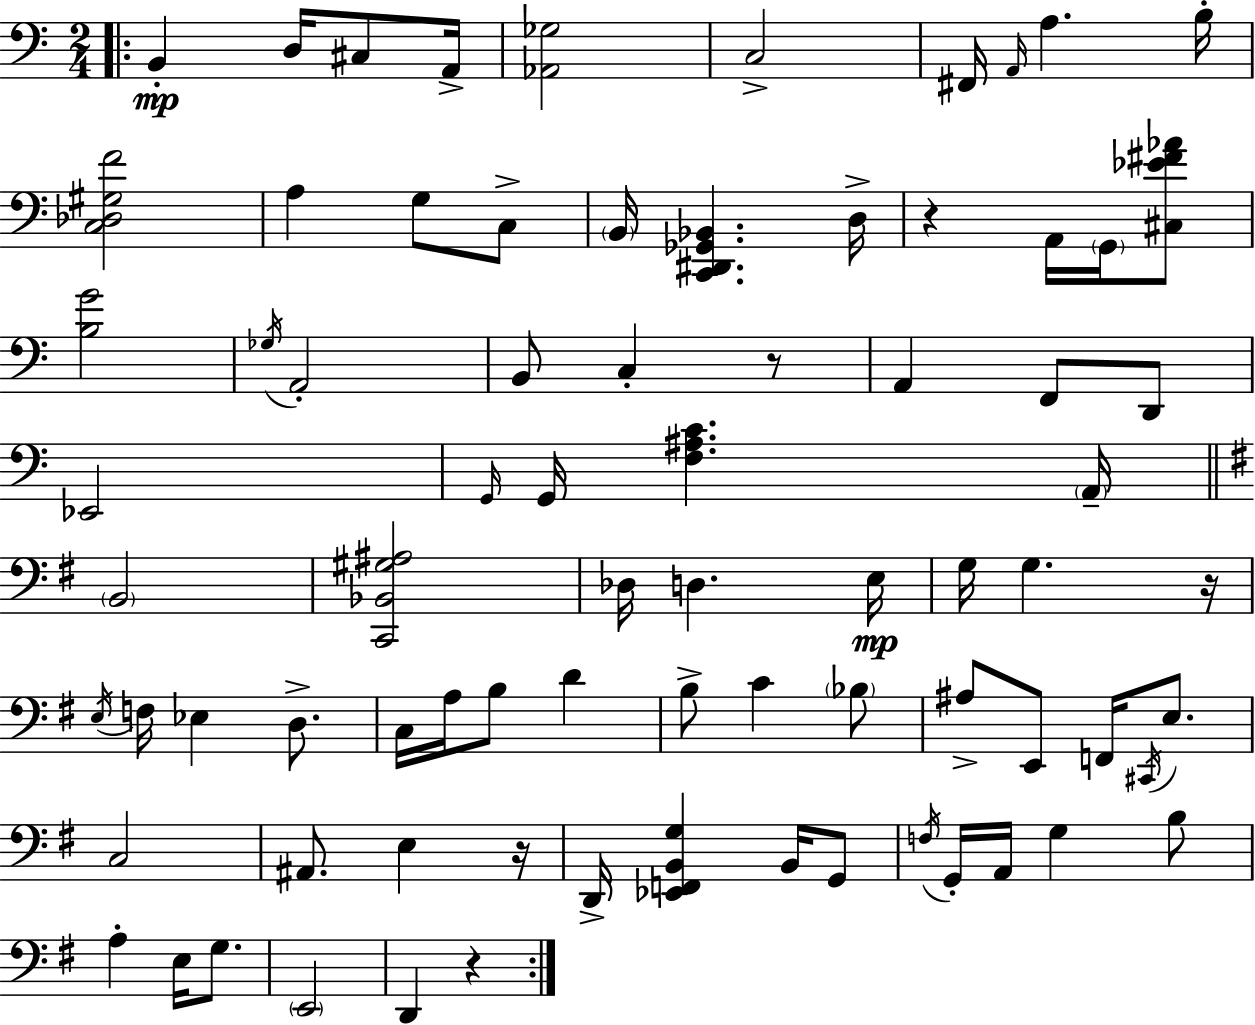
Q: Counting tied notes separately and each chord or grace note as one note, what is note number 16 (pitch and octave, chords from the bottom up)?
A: [C2,D#2,Gb2,Bb2]